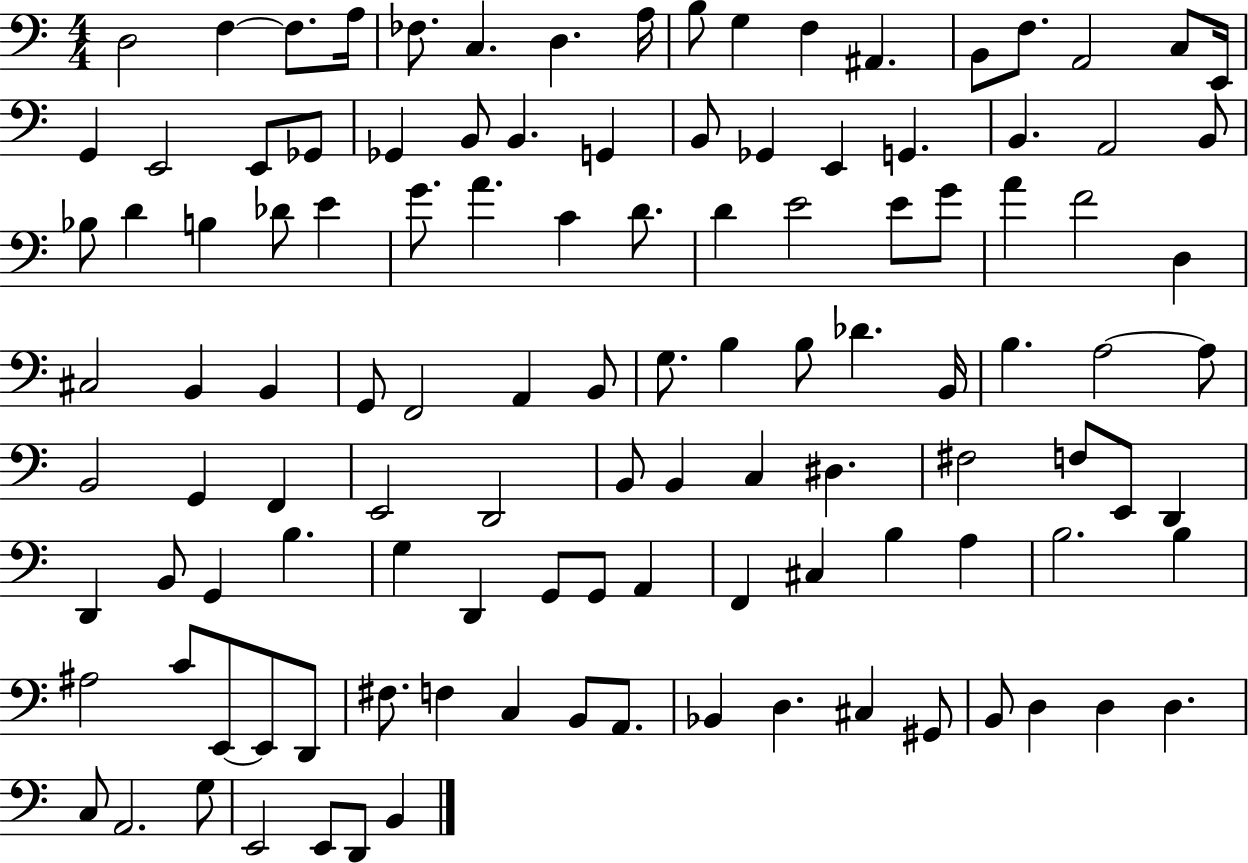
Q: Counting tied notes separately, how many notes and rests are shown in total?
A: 116